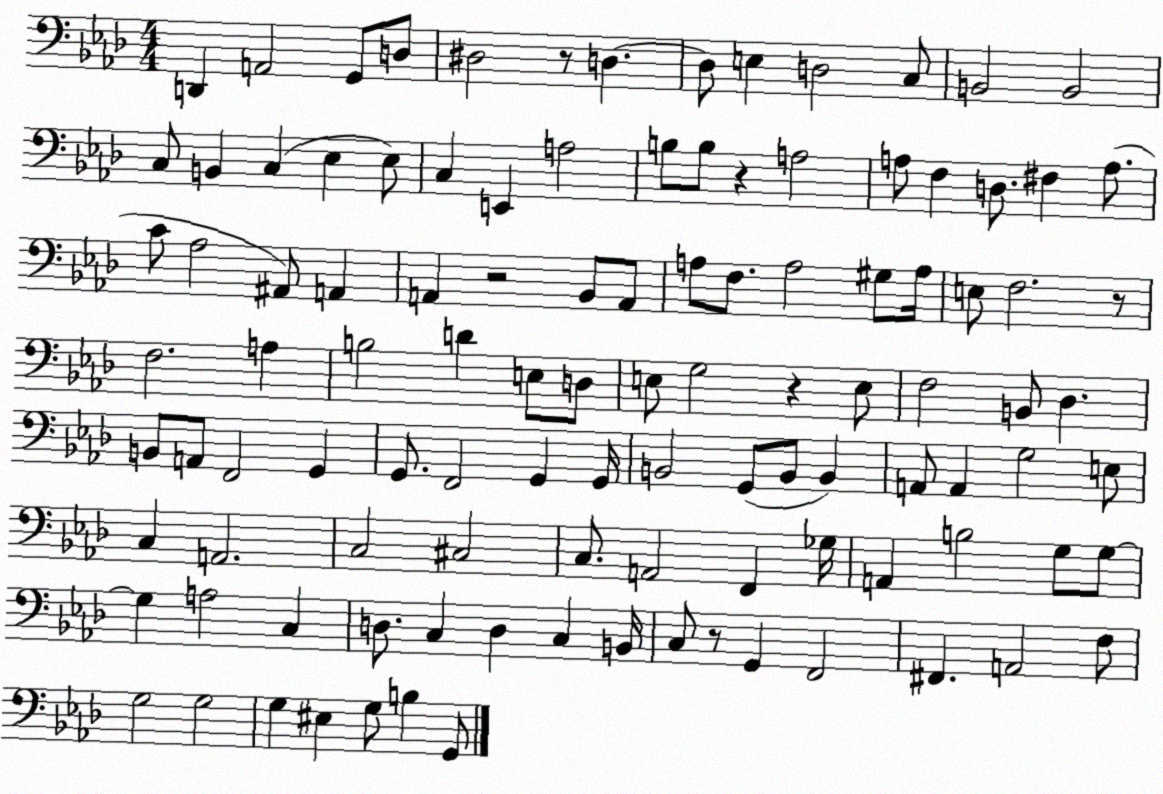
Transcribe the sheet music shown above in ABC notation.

X:1
T:
M:4/4
L:1/8
K:Ab clef=bass
=D,,2 =A,,4 G,, =D, | ^D,4 z =D,3- | =D, =E,2 =D,4 C, | =B,,4 =B,,4 |
C, =B,,2 (C,2 E,2 E,) | C,2 =E,,2 =A,4 | =B, =B, z2 =A,4 | =A, F,2 =D,3/2 ^F,2 (=A,3/2 |
C A,4 ^A,,) =A,,2 | =A,,2 z4 B,, =A,, | =A, F,3/2 =A,4 ^G, =A,/2 | =E, F,6 z |
F,6 =A,2 | =B,4 =D2 =E, =D, | =E, G,4 z2 =E, | F,4 =B,, D,3 |
=B,, =A,, F,,4 G,,2 | G,,3/2 F,,4 G,,2 G,,/2 | =B,,4 (G,, =B,, =B,,2) | =A,, =A,,2 G,4 =E, |
C,2 =A,,6 | C,4 ^C,4 | C,3/2 =A,,4 F,,2 _G,/2 | =A,,2 =B,4 G, G,- |
G,2 =A,4 C,2 | =D,3/2 C,2 =D,2 C,2 =B,,/2 | C, z G,,2 F,,4 | ^F,,3 =A,,4 =F, |
G,4 G,4 | G,2 ^E,2 G, =B,2 G,, |]